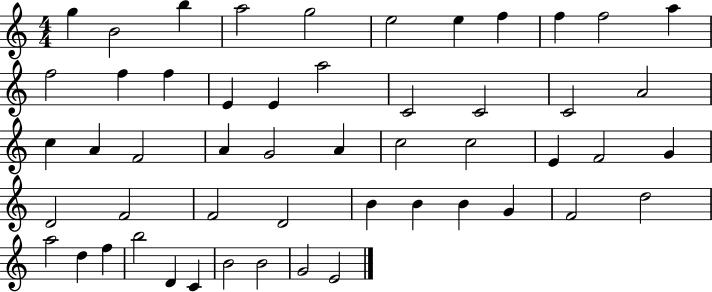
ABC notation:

X:1
T:
M:4/4
L:1/8
K:C
g2 B4 b2 | a4 g4 | e4 e2 f2 | f2 f4 a2 |
f4 f2 f2 | E2 E2 a4 | C4 C4 | C4 A4 |
c2 A2 F4 | A2 G4 A2 | c4 c4 | E2 F4 G2 |
D4 F4 | F4 D4 | B2 B2 B2 G2 | F4 d4 |
a4 d2 f2 | b4 D2 C2 | B4 B4 | G4 E4 |]